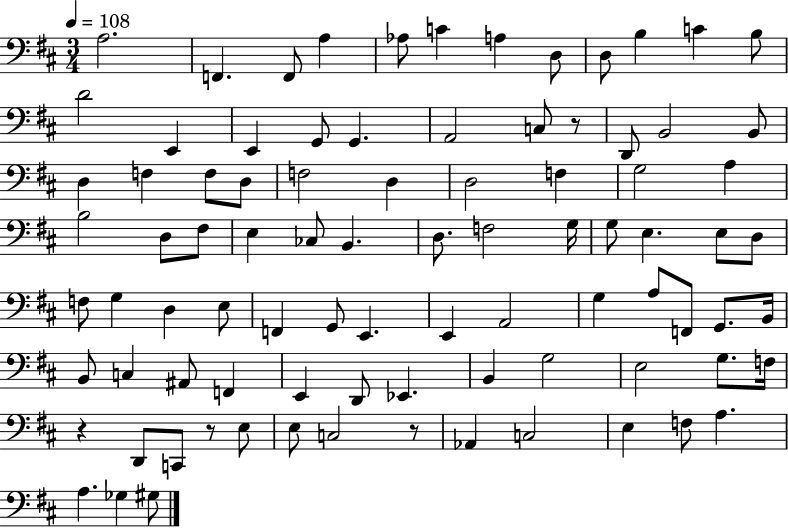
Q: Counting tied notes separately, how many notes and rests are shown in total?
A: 88